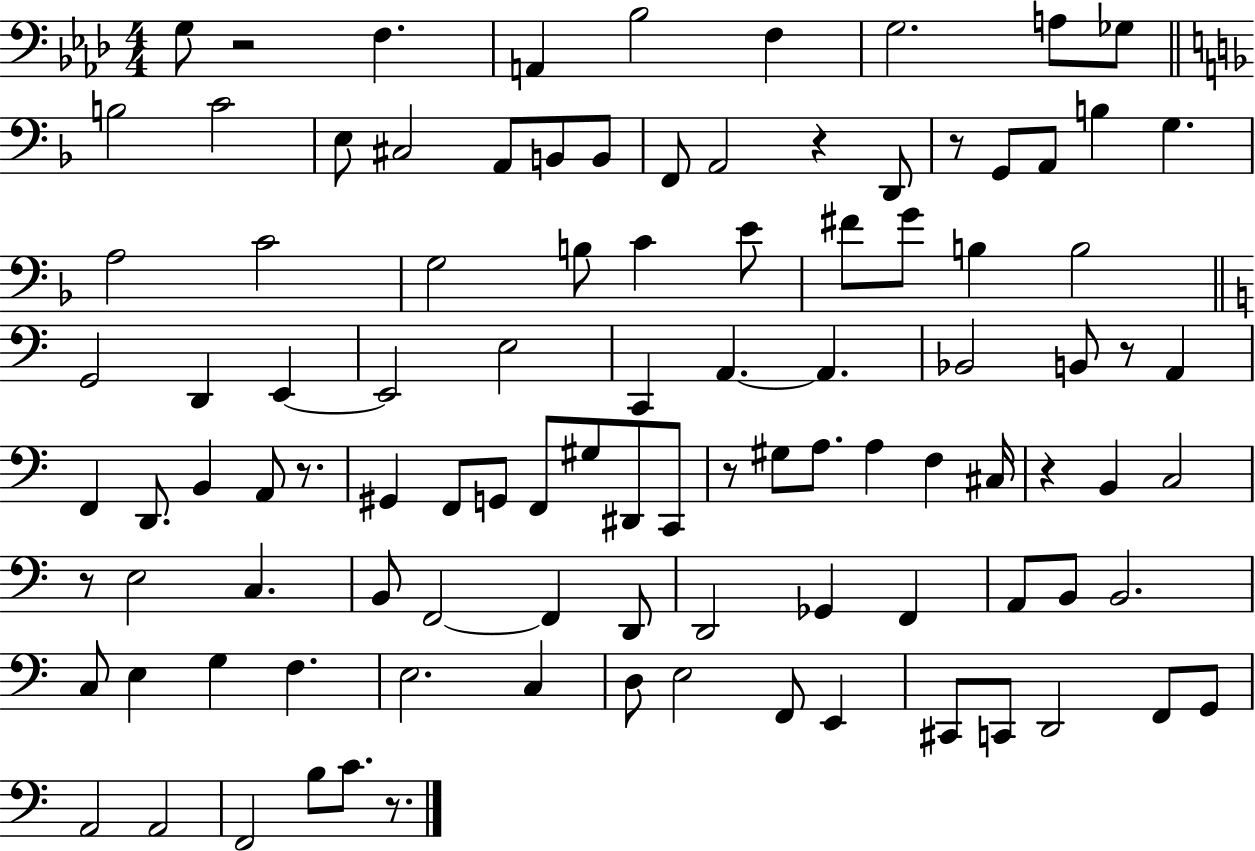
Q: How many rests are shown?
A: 9